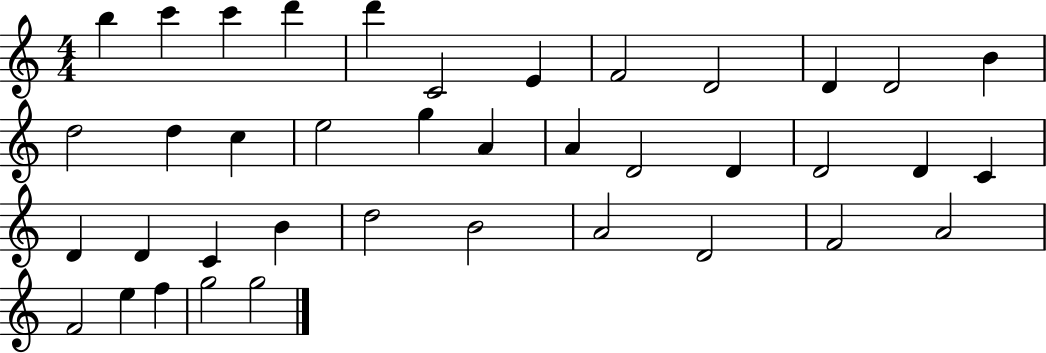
B5/q C6/q C6/q D6/q D6/q C4/h E4/q F4/h D4/h D4/q D4/h B4/q D5/h D5/q C5/q E5/h G5/q A4/q A4/q D4/h D4/q D4/h D4/q C4/q D4/q D4/q C4/q B4/q D5/h B4/h A4/h D4/h F4/h A4/h F4/h E5/q F5/q G5/h G5/h